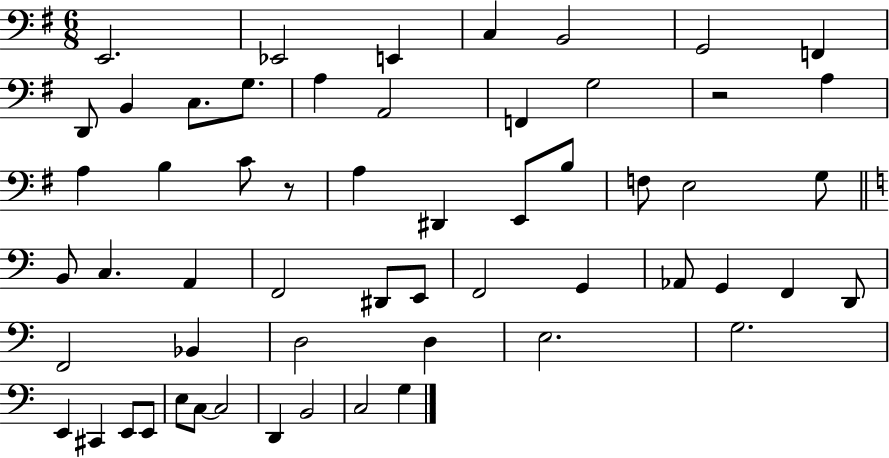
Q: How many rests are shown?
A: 2